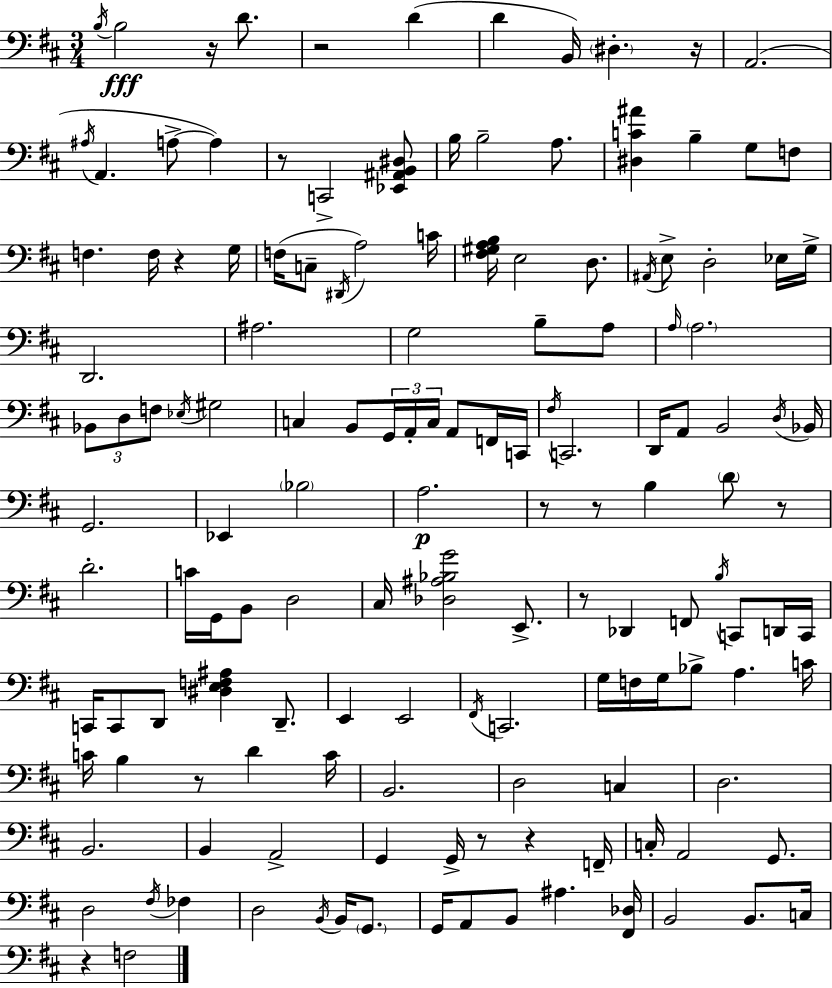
{
  \clef bass
  \numericTimeSignature
  \time 3/4
  \key d \major
  \acciaccatura { b16 }\fff b2 r16 d'8. | r2 d'4( | d'4 b,16) \parenthesize dis4.-. r16 | a,2.( | \break \acciaccatura { ais16 } a,4. a8->~ a4) | r8 c,2-> <ees, ais, b, dis>8 | b16 b2-- a8. | <dis c' ais'>4 b4-- g8 f8 | \break f4. f16 r4 g16 | f16( c8-- \acciaccatura { dis,16 }) a2 c'16 | <fis gis a b>16 e2 d8. | \acciaccatura { ais,16 } e8-> d2-. ees16 g16-> | \break d,2. | ais2. | g2 b8-- a8 | \grace { a16 } \parenthesize a2. | \break \tuplet 3/2 { bes,8 d8 f8 } \acciaccatura { ees16 } gis2 | c4 b,8 \tuplet 3/2 { g,16 a,16-. c16 } a,8 f,16 c,16 | \acciaccatura { fis16 } c,2. | d,16 a,8 b,2 \acciaccatura { d16 } bes,16 | \break g,2. | ees,4 \parenthesize bes2 | a2.\p | r8 r8 b4 \parenthesize d'8 r8 | \break d'2.-. | c'16 g,16 b,8 d2 | cis16 <des ais bes g'>2 e,8.-> | r8 des,4 f,8 \acciaccatura { b16 } c,8 d,16 c,16 | \break c,16 c,8 d,8 <dis e f ais>4 d,8.-- | e,4 e,2 | \acciaccatura { fis,16 } c,2. | g16 f16 g16 bes8-> a4. c'16 | \break c'16 b4 r8 d'4 c'16 | b,2. | d2 c4 | d2. | \break b,2. | b,4 a,2-> | g,4 g,16-> r8 r4 f,16-- | c16-. a,2 g,8. | \break d2 \acciaccatura { fis16 } fes4 | d2 \acciaccatura { b,16 } b,16 \parenthesize g,8. | g,16 a,8 b,8 ais4. <fis, des>16 | b,2 b,8. c16 | \break r4 f2 | \bar "|."
}